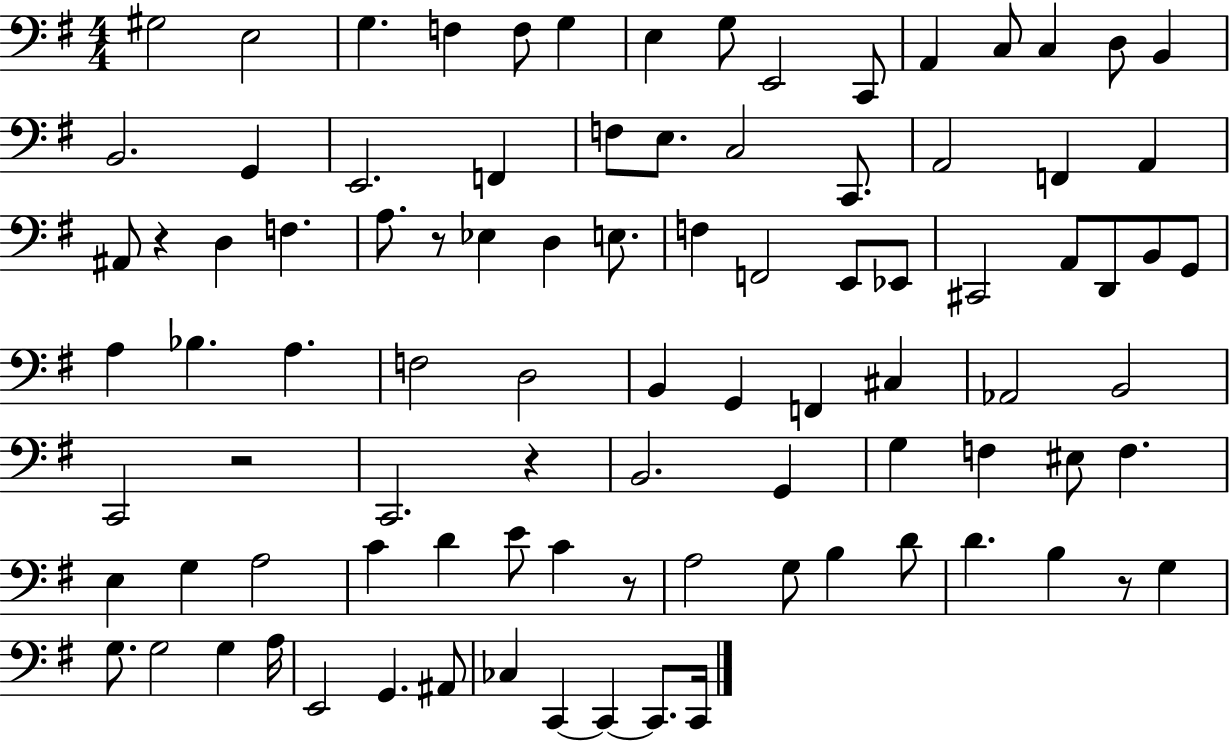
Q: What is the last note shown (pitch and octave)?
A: C2